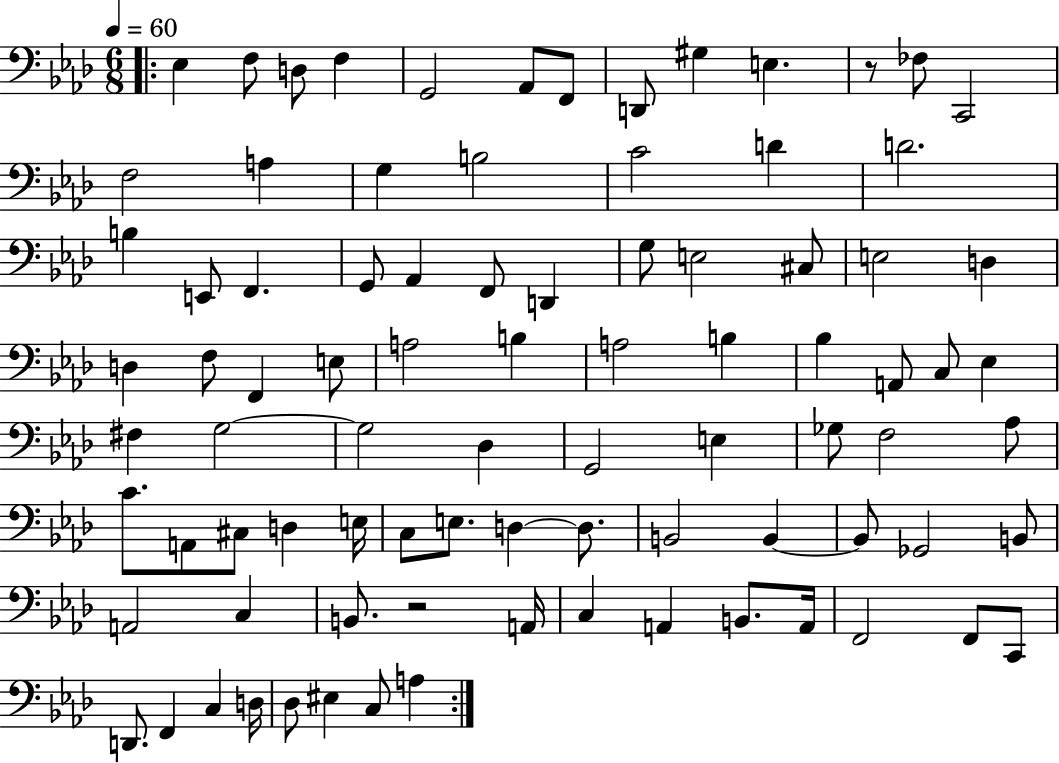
{
  \clef bass
  \numericTimeSignature
  \time 6/8
  \key aes \major
  \tempo 4 = 60
  \repeat volta 2 { \bar ".|:" ees4 f8 d8 f4 | g,2 aes,8 f,8 | d,8 gis4 e4. | r8 fes8 c,2 | \break f2 a4 | g4 b2 | c'2 d'4 | d'2. | \break b4 e,8 f,4. | g,8 aes,4 f,8 d,4 | g8 e2 cis8 | e2 d4 | \break d4 f8 f,4 e8 | a2 b4 | a2 b4 | bes4 a,8 c8 ees4 | \break fis4 g2~ | g2 des4 | g,2 e4 | ges8 f2 aes8 | \break c'8. a,8 cis8 d4 e16 | c8 e8. d4~ d8. | b,2 b,4~ | b,8 ges,2 b,8 | \break a,2 c4 | b,8. r2 a,16 | c4 a,4 b,8. a,16 | f,2 f,8 c,8 | \break d,8. f,4 c4 d16 | des8 eis4 c8 a4 | }
}